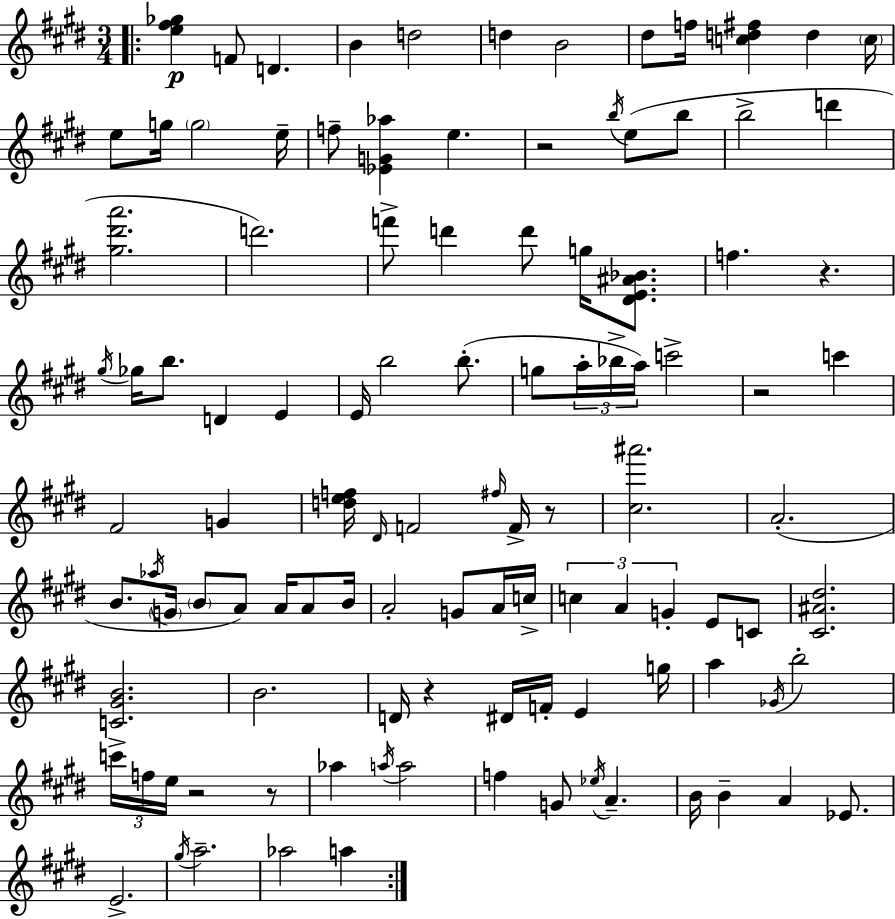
X:1
T:
M:3/4
L:1/8
K:E
|: !p![ef_g]2 =F =D3 | B2 =d4 | =d2 B4 | d =f/2 [=c=d^f]2 =d2 =c/2 |
e =g/2 =g4 !tenuto!e/2 | !tenuto!=f [_E=G_a]2 =e3 | z4 {/b/2} (e b | !accent!b4 =d'2 |
[gd'a']6 | =d'6) | !accent!=f' =d'2 =d' =g/2 [^DE^A_B]3/2 | =f3 z3 |
{/g/2} _g/2 b3/2 =D2 E2 | E/2 b4 (.b3/2 | =g (3.a/2 !accent!_b/2 a/2) !accent!=c'4 | z4 =c'2 |
F4 =G2 | [=de=f]/2 {^D/2} =F4 {^f/2} !accent!=F/2 z | [c^a']6 | (.A6 |
B3/2 {/_a/2} =G/2 B =A) =A/2 =A B/2 | .A4 =G A/2 !accent!=c/2 | (3=c2 A2 .=G2 E =C | [C^Ad]6 |
[=CGB]6 | B6 | =D/2 z2 ^D/2 .=F/2 E2 =g/2 | a2 {/_G/2} .b4 |
(3!accent!=c'/2 =f/2 e/2 z4 z | _a2 {/=a/2} =a4 | =f2 =G {/_e/2} !tenuto!A3 | B/2 !tenuto!B2 A2 _E3/2 |
!accent!E6 | {/g/2} !tenuto!a6 | _a4 =a2 :|